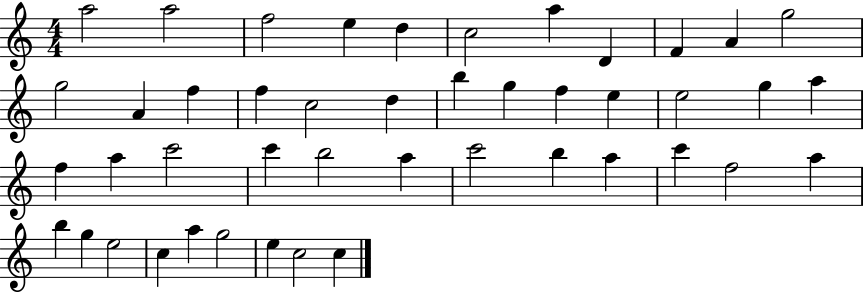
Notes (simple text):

A5/h A5/h F5/h E5/q D5/q C5/h A5/q D4/q F4/q A4/q G5/h G5/h A4/q F5/q F5/q C5/h D5/q B5/q G5/q F5/q E5/q E5/h G5/q A5/q F5/q A5/q C6/h C6/q B5/h A5/q C6/h B5/q A5/q C6/q F5/h A5/q B5/q G5/q E5/h C5/q A5/q G5/h E5/q C5/h C5/q